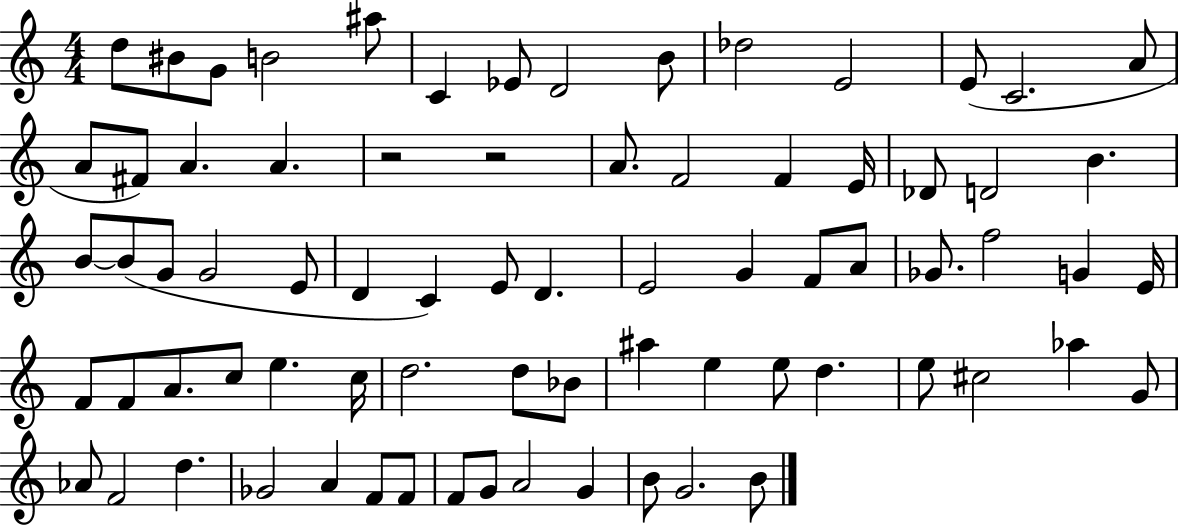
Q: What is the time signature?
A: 4/4